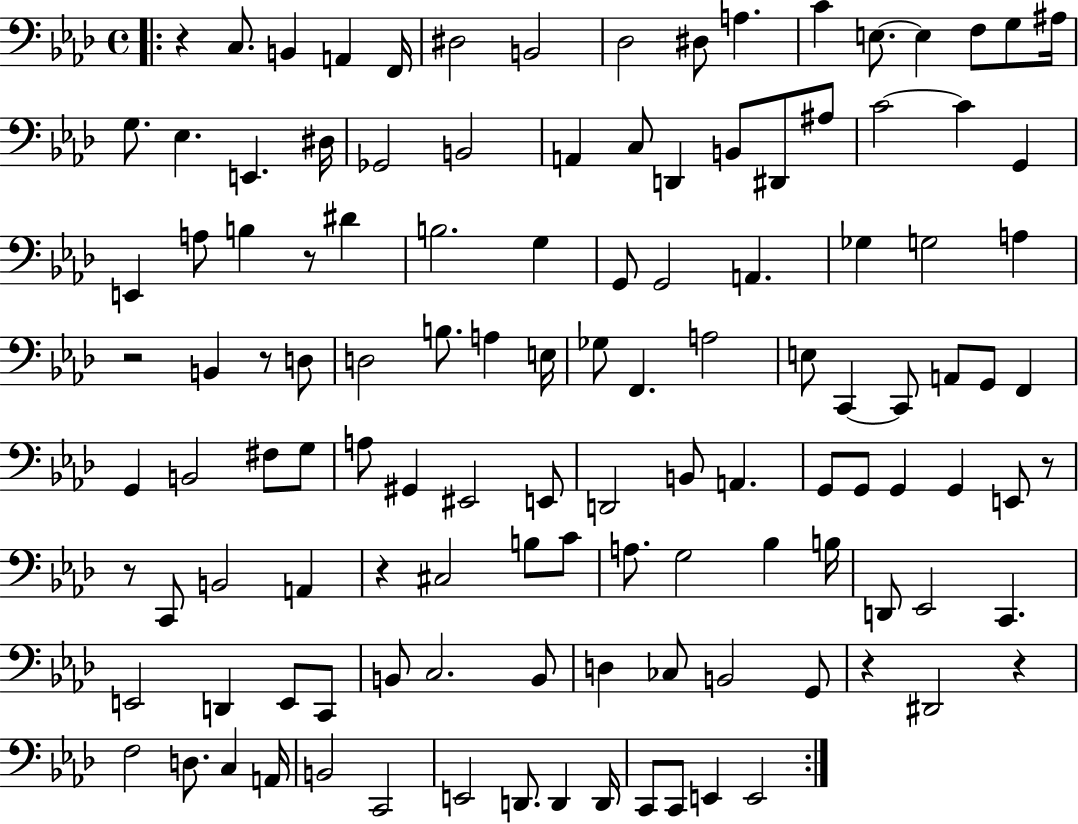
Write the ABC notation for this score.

X:1
T:
M:C
L:1/8
K:Ab clef=bass
|: z2 C,3/2 =B,,2 =A,,2 F,,/2 | ^D,4 =B,,4 | D,4 ^D, =A,3 | C2 =E,3/2- =E,2 F, G, ^A,/2 |
G,3/2 E,3 =E,,3 ^D,/2 | _G,,4 =B,,4 | =A,,2 C, =D,,2 =B,, ^D,, ^A, | C4- C2 G,,2 |
=E,,2 =A, =B,2 z ^D2 | =B,6 G,2 | G,, G,,4 =A,,3 | _G,2 =G,4 =A,2 |
z4 =B,,2 z =D, | =D,4 =B,3/2 =A,2 =E,/2 | _G, F,,3 =A,4 | =E, C,,2- C,, =A,, G,, F,,2 |
G,,2 =B,,4 ^F, G, | =A, ^G,,2 ^E,,4 =E,, | =D,,4 =B,, =A,,3 | G,, G,, G,,2 G,,2 =E,, z |
z C,, =B,,4 =A,,2 | z2 ^C,4 =B, =C | =A,3/2 G,4 B,2 =B,/2 | =D,, E,,4 C,,3 |
=E,,4 =D,,2 =E,, C,, | =B,, C,6 =B,, | =D,2 _C, =B,,4 G,, | z2 ^D,,4 z2 |
F,4 =D,3/2 C,2 =A,,/2 | =B,,4 C,,4 | =E,,4 =D,,3/2 =D,,2 =D,,/2 | C,, C,, =E,,2 =E,,4 :|